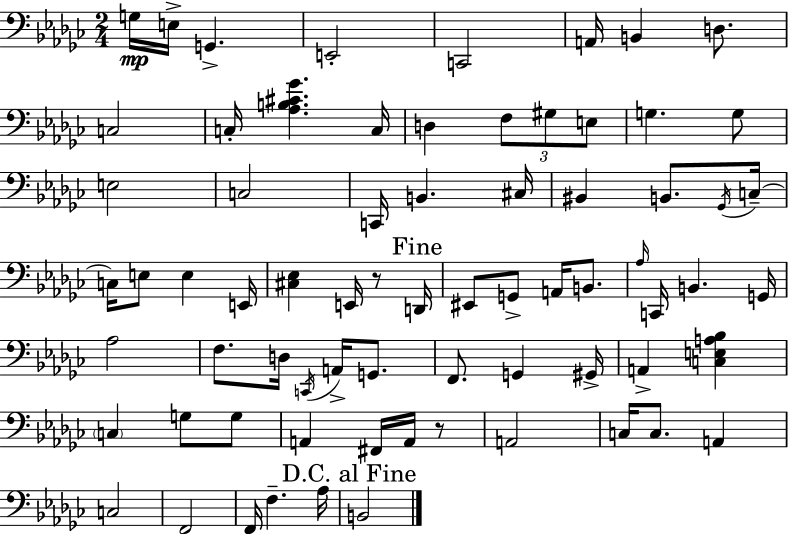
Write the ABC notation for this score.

X:1
T:
M:2/4
L:1/8
K:Ebm clef=bass
!mp!=G,/2 !accent!=E,/2 !accent!=G,,3 | .=E,,4 | =C,,4 | =A,,/2 =B,,2 =D,3/2 |
=C,4 | .=C,/2 [A,=B,^CG]3 =C,/2 | =D,2 (3F, ^G, =E, | =G,3 =G, |
=E,4 | =C,4 | =C,,/2 =B,,3 ^C,/2 | ^B,,2 =B,,3/2 {/G,,/2} !tenuto!=C,/2- |
=C,/2 =E, =E,2 =E,,/2 | [^C,E,]2 =E,,/2 z =D,,/2 "^Fine"| ^E,, !accent!=G,, =A,,/2 =B,,3/2 | {A,/2} =C,,/2 =B,,3 =G,,/2 |
A,4 | F,3/2 =D,/2 {/=C,,/2} !accent!=A,,/2 =G,,3/2 | F,,3/2 =G,,2 !accent!^G,,/2 | !accent!=A,,2 [=C,=E,=A,B,]2 |
=C,2 =G, =G, | =A,,2 ^F,,/2 =A,,/2 z | =A,,4 | =C,/2 =C,3/2 =A,,2 |
=C,4 | F,,4 | F,,/2 !tenuto!F,3 A,/2 | =B,,4 "^D.C. al Fine"|]